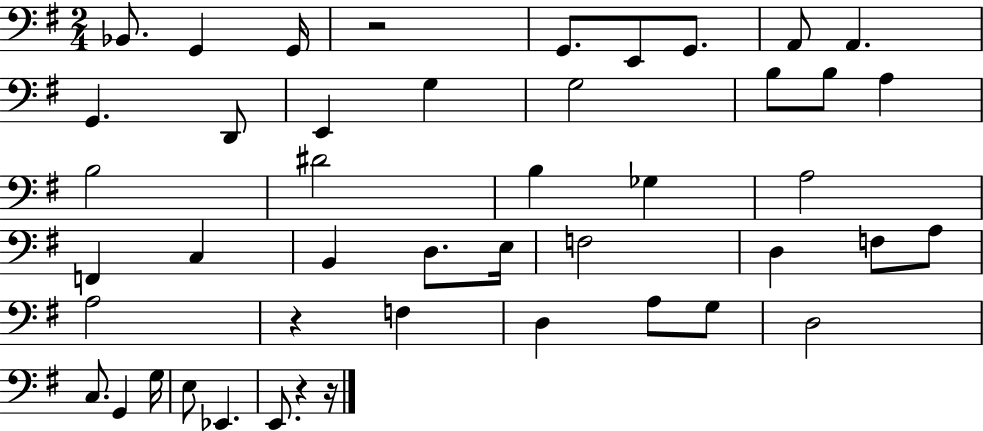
X:1
T:
M:2/4
L:1/8
K:G clef=bass
_B,,3/2 G,,2 G,,/2 | z4 | G,,3/2 E,, G,,3/2 | A,, A,,3 |
G,,3 D,, | E,,2 G,2 | G,4 | B, B, A,2 |
B,4 | ^D4 | B,2 _G,2 | A,4 |
=F,,2 C,2 | B,,2 D,3/2 E,/2 | =F,4 | D,2 =F, A, |
A,4 | z2 =F,2 | D,2 A, G, | D,4 |
C,3/2 G,,2 G,/2 | E, _E,,3 | E,,3/2 z2 z/2 |]